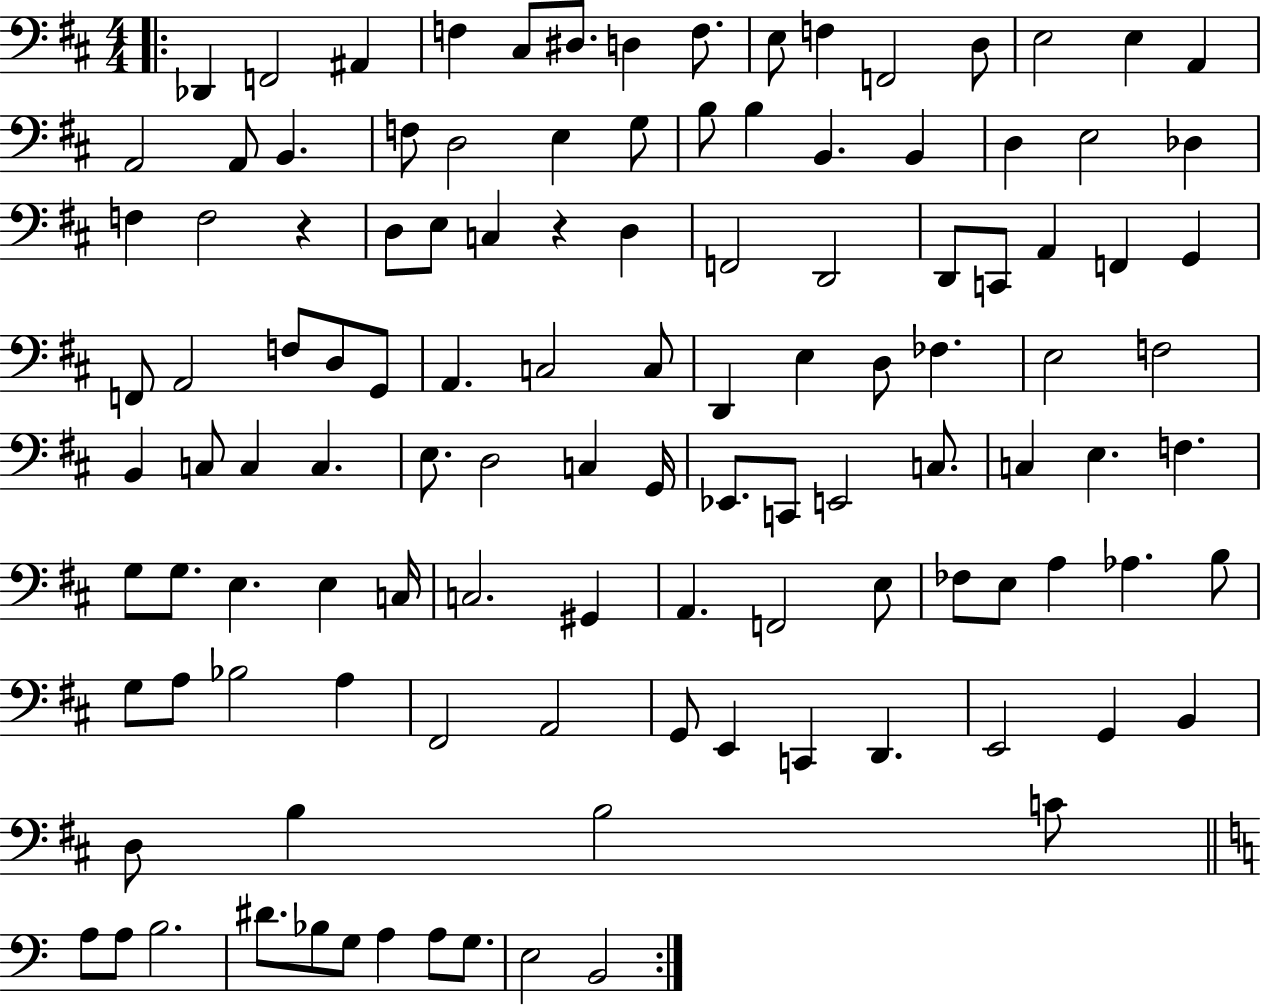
X:1
T:
M:4/4
L:1/8
K:D clef=bass
|: _D,,2 =F,,4 ^A,,2 | =F,2 C, ^D,3/2 =D,2 =F,3/2 | E, =F,2 =F,,4 D, | E,4 E,2 A,,2 |
A,,4 A,, B,,3 | =F, D,4 E,2 G, | B, B,2 B,,3 B,,2 | D,2 E,4 _D,2 |
=F,2 =F,4 z2 | D, E, =C,2 z2 D,2 | =F,,4 D,,4 | D,, =C,, A,,2 =F,,2 G,,2 |
=F,, A,,4 =F, D, G,, | A,,3 =C,4 =C, | D,,2 E,2 D, _F,3 | E,4 =F,4 |
B,,2 =C, =C,2 =C,3 | E,3/2 D,4 =C,2 G,,/2 | _E,,3/2 =C,, =E,,4 =C,3/2 | =C,2 E,3 =F,3 |
G, G,3/2 E,3 E,2 =C,/2 | =C,6 ^G,,2 | A,,3 =F,,4 E, | _F, E, A,2 _A,3 B, |
G, A, _B,4 A,2 | F,,4 A,,4 | G,, E,,2 =C,,2 D,,3 | E,,4 G,,2 B,,2 |
D, B,2 B,4 =C ||
K:Am clef=bass
A, A, B,6 | ^D3/2 _B, G, A,2 A, G,3/2 | E,4 B,,4 :|